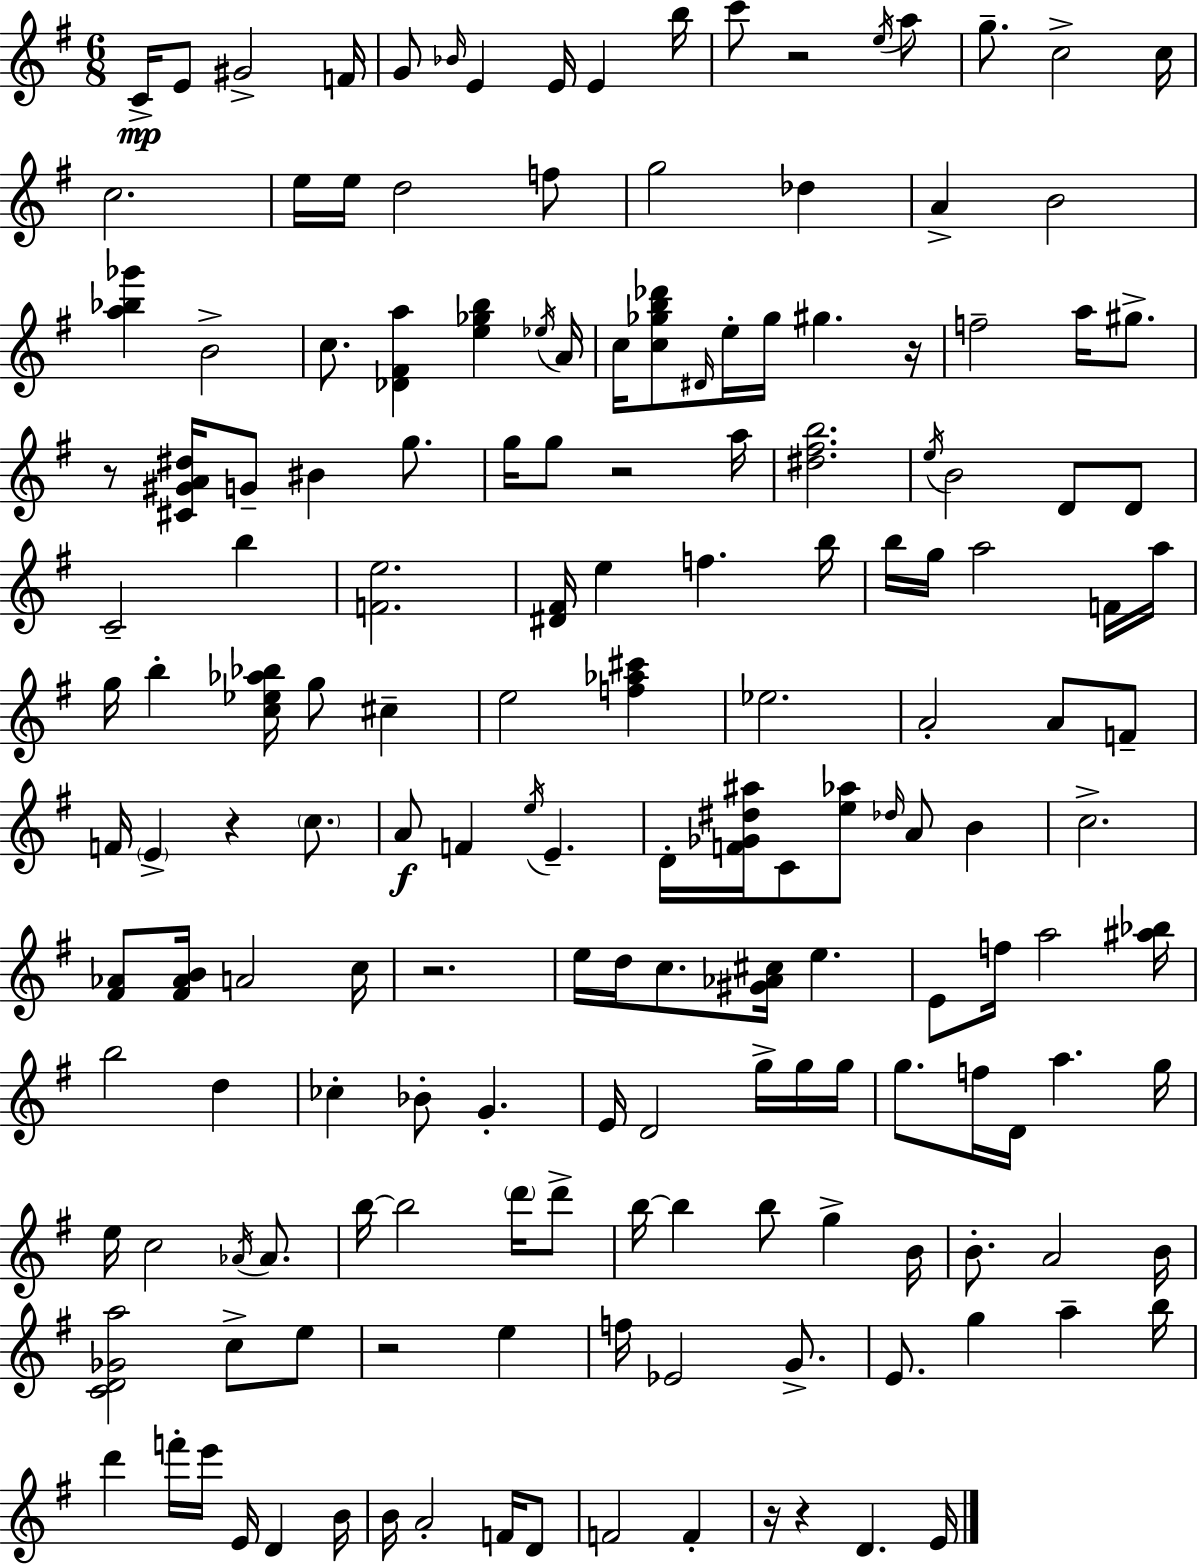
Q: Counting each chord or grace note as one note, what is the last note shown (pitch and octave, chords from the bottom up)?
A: E4